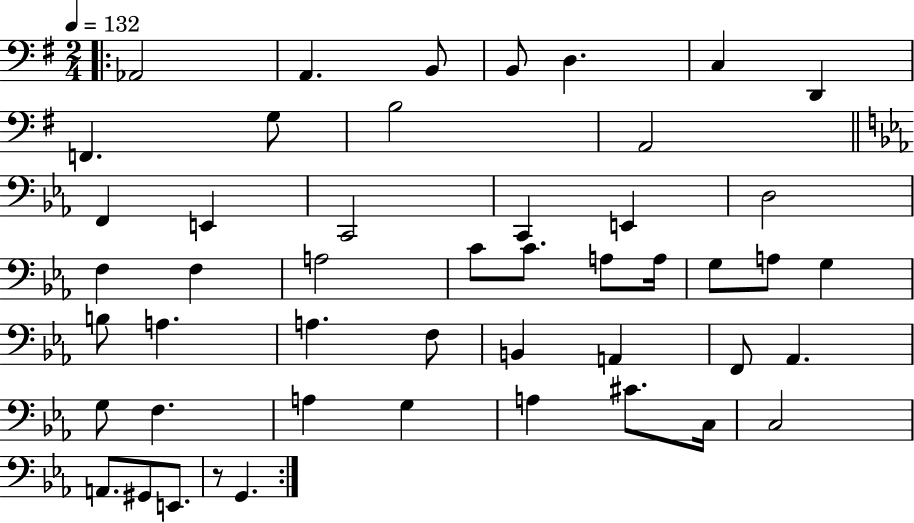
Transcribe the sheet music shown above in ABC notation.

X:1
T:
M:2/4
L:1/8
Q:1/4=132
K:G clef=bass
|: _A,,4 | A,,3 B,, | B,, D,3 | C,2 D,,2 |
=F,,3 G, | B,4 | A,,4 ||
K:Eb clef=bass
F,,2 =E,,2 | C,,4 | C,,2 =E,,2 | D,4 |
F,2 F,2 | =A,4 | C C3/2 =A, =A,/2 | G, =A, G,2 |
=B, =A,3 | =A,3 F, | =B,,2 =A,,2 | F,, A,,3 |
G, F,3 | =A,2 G,2 | =A,2 ^C3/2 =C,/2 | C,4 |
=A,,3/2 ^G,, =E,,3/2 | z G,,3 :|